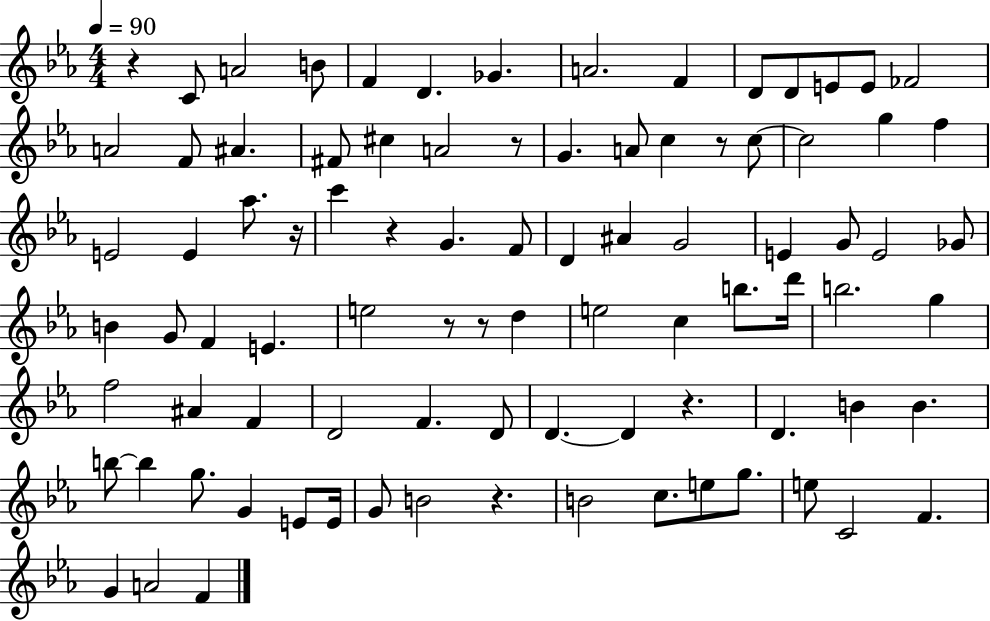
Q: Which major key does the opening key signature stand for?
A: Eb major